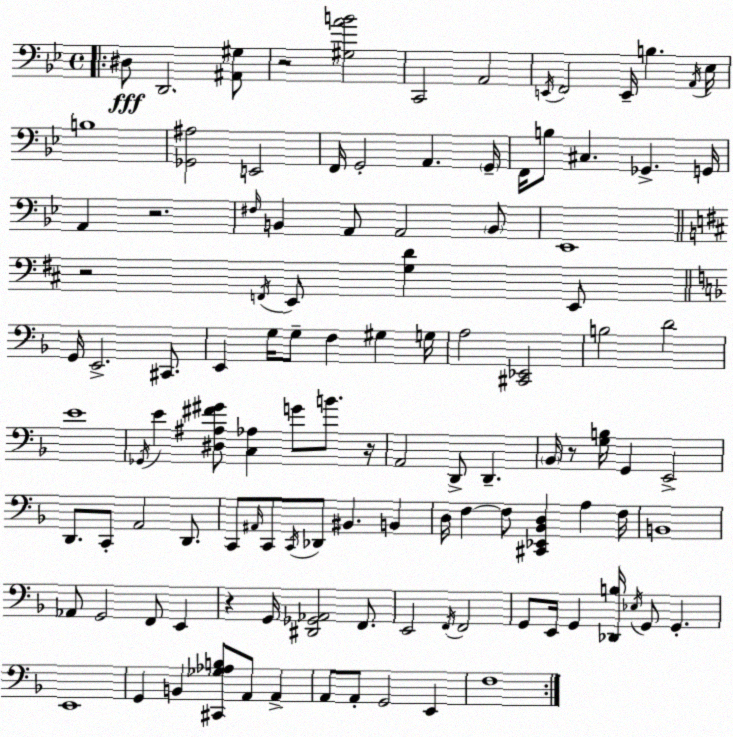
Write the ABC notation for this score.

X:1
T:
M:C
L:1/8
K:Bb clef=bass
|: !fff!^D, =D,,6 [^A,,^G,] | z4 [^G,A=B]4 | C,,4 A,,4 | {/=E,,/2} F,,4 !tenuto!=E,,/2 =B,3 {/A,,/2} _E,/2 |
=B,8 | [_G,,^A,]4 =E,,4 | F,,/2 .G,,4 A,,3 !tenuto!G,,/2 | F,,/2 =B, ^C,3 !accent!_G,,3 =G,,/2 |
A,,2 z6 | {^F,/2} =B,,2 A,, A,,4 =B,, | E,,8 ||
K:D clef=bass
z4 {/=F,,/2} E,, [G,D]2 E,, ||
K:F clef=bass
G,,/2 !accent!E,,6 ^C,,3/2 | E,,2 G,/2 !tenuto!G, F,2 ^G,2 =G,/2 | A,4 [^C,,_E,,]4 | =B,4 D4 |
E8 | {/_G,,/2} E2 [^D,^A,^F^G] [C,_A,]2 =G =B3/2 z/2 | A,,4 !accent!D,, !tenuto!D,,3 | B,,/2 z [G,=B,]/2 G,,2 !accent!E,,4 |
D,,3/2 .C,, A,,4 D,,3/2 | C,, {^A,,/2} C,, {/C,,/2} _D,, ^B,,3 =B,,2 | D,/2 F,2- F, [^C,,_E,,B,,D,]2 A,2 F,/2 | =B,,8 |
_A,, G,,4 F,, E,,2 | z2 G,,/2 [^D,,_G,,_A,,]4 F,,3/2 | E,,4 {/F,,/2} F,,4 | G,, E,,/2 G,,2 [_D,,=B,]/2 {/_E,/2} G,, .G,,3 |
E,,8 | G,,2 =B,,2 [^C,,_G,_A,=B,] =A,, !accent!=A,,2 | A,, .A,, G,,4 E,,2 | F,8 :|